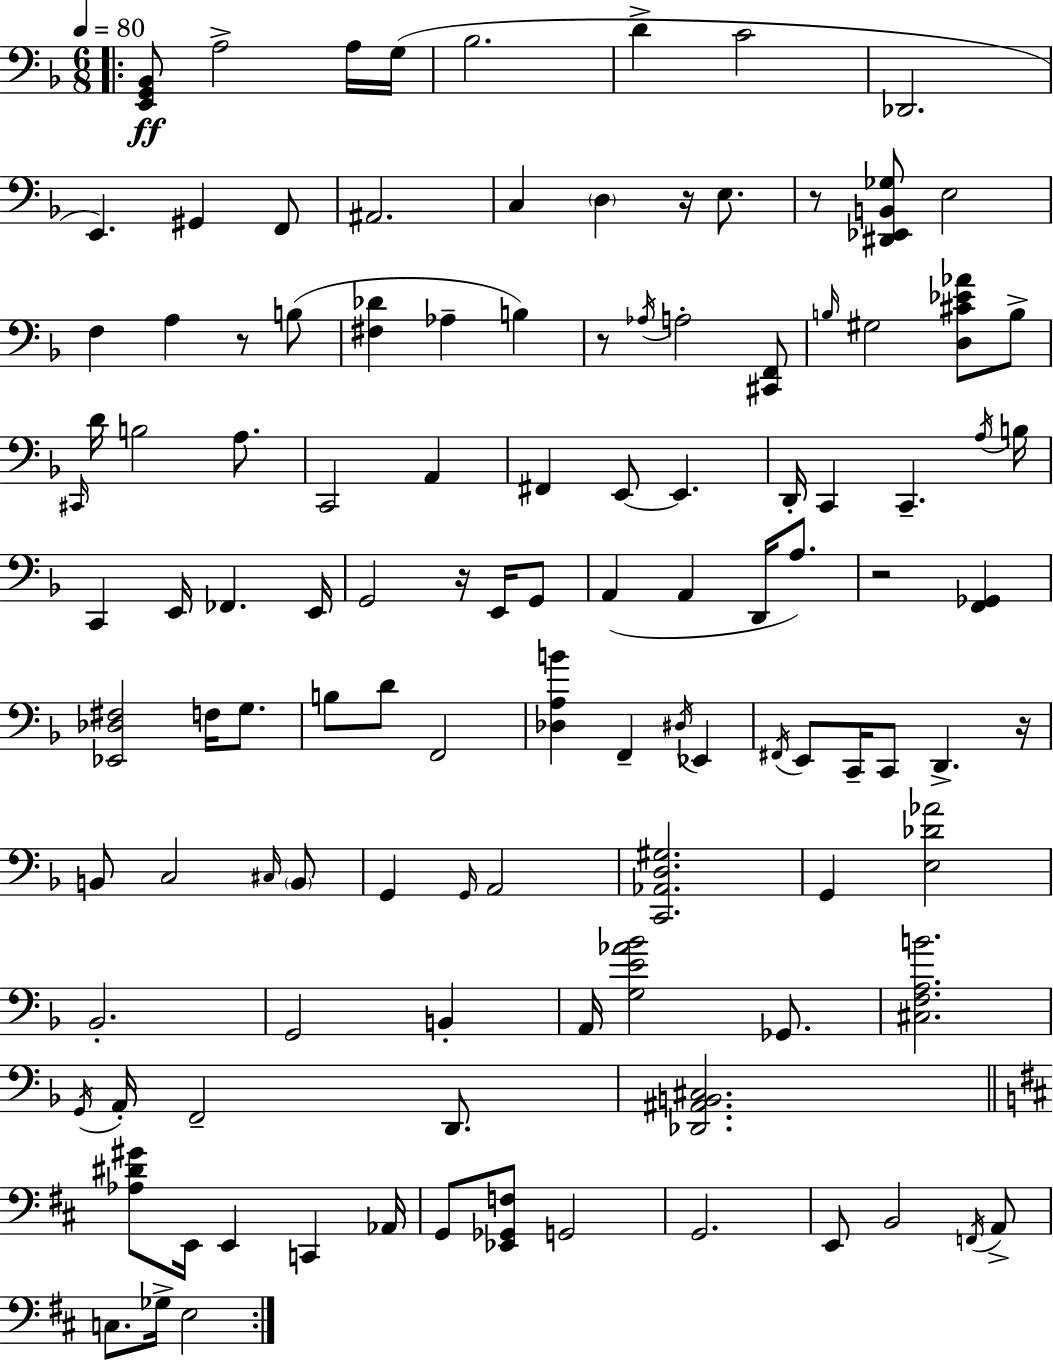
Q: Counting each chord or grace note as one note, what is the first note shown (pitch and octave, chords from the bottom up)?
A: [E2,G2,Bb2]